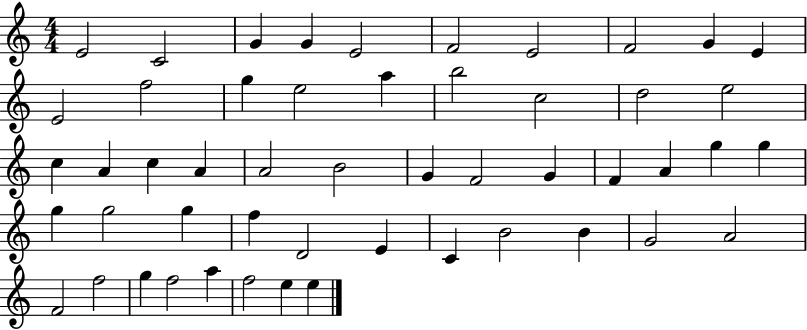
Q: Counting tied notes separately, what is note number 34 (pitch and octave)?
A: G5